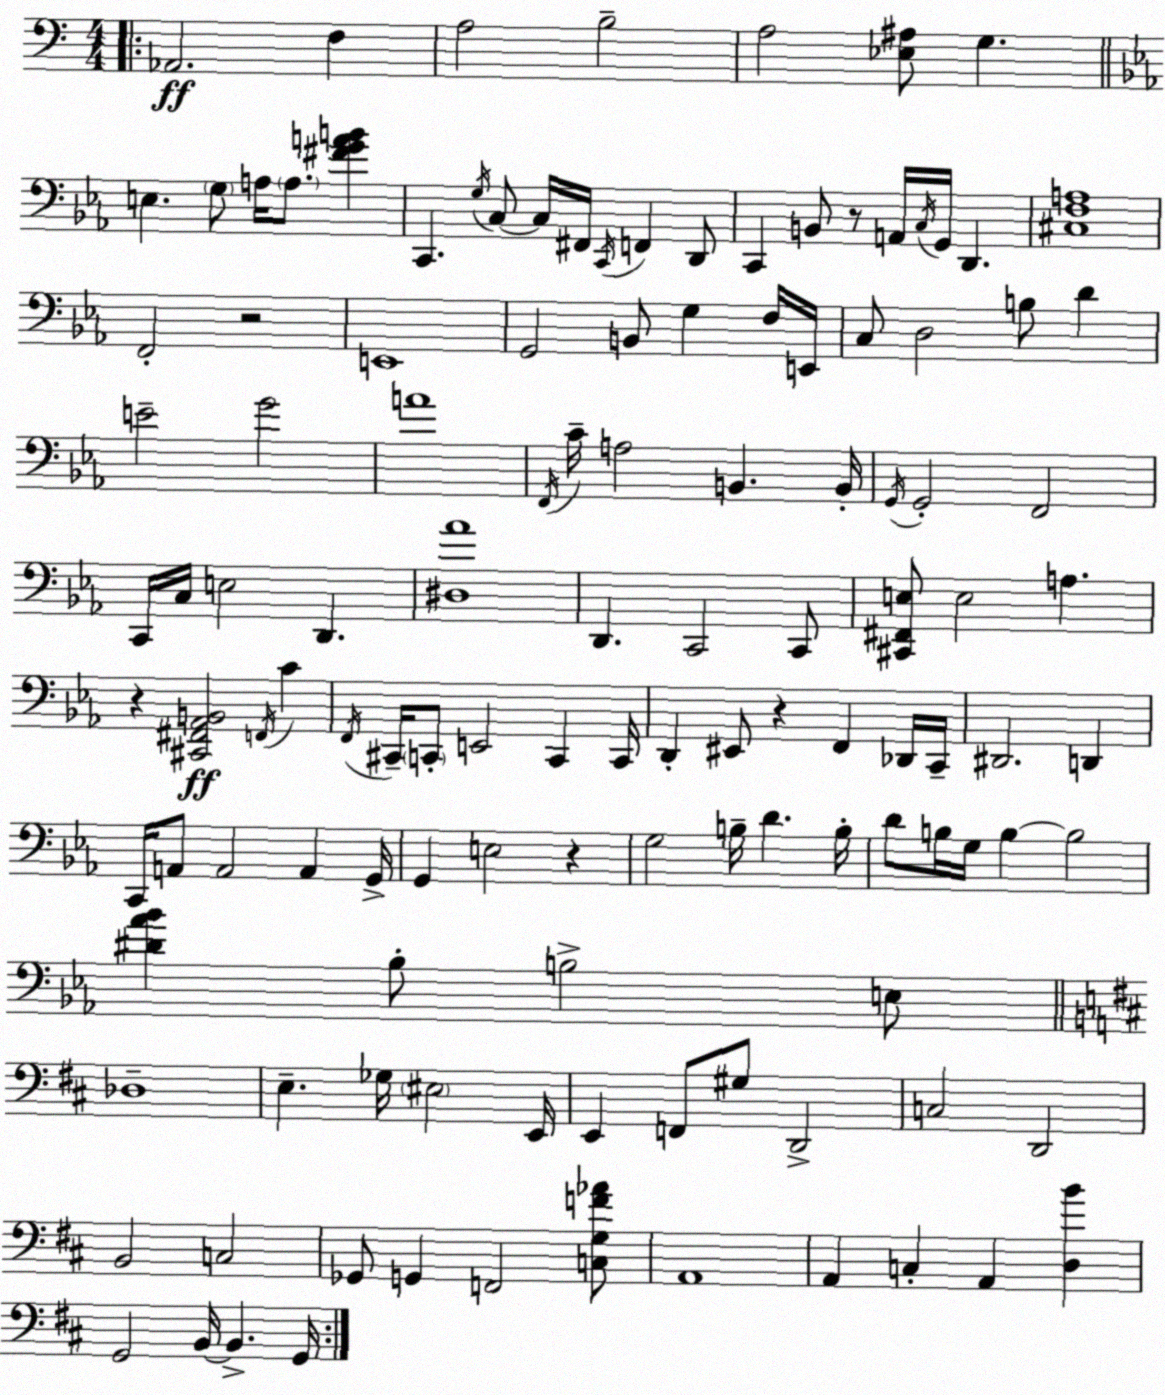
X:1
T:
M:4/4
L:1/8
K:Am clef=bass
|: !ff!_A,,6 F,2 | A,4 !tenuto!B,4 | A,4 [_E,^A,] G,3 ||
K:Eb clef=bass
=E,3 G, =A,/2 =A,3/2 [^FG=A=B]2 | C,,3 {/G,/2} C,- C,/2 ^F,,/2 {/C,,/2} =F,,2 D,, | C,,2 =B,, z =A,,/2 {/C,/2} G,,/2 D,,3 | [^C,F,=A,]8 |
.F,,4 z4 | =E,,8 | G,,4 =B,, G,2 F,/2 =E,,/2 | C, D,4 =B, D2 |
!tenuto!=E4 G4 | =A8 | {/F,,/2} !tenuto!C/2 =A,4 =B,,3 .=B,,/2 | {/G,,/2} .G,,4 F,,4 |
C,,/2 C,/2 =E,4 D,,3 | [^D,A]8 | D,,3 C,,4 C,, | [^C,,^F,,=E,] =E,4 =A,3 |
z2 !ff![^C,,^F,,A,,=B,,]4 {/=F,,/2} =C2 | {/F,,/2} !tenuto!^C,,/2 .=C,, =E,,4 =C,,2 =C,,/2 | .D,,2 ^E,, z2 F,,2 _D,,/2 !tenuto!C,,/2 | ^D,,6 =D,,2 |
C,,/2 =A,, =A,,4 =A,,2 !accent!G,,/2 | G,,2 =E,4 z2 | G,4 !tenuto!=B,/2 D3 .=B,/2 | D =B,/2 G,/2 =B,2- =B,4 |
[^DAB]2 .B, !accent!=B,4 =E, ||
K:Bm clef=bass
!tenuto!_D,8 | !tenuto!E,3 _G,/2 ^E,4 =E,,/2 | E,,2 =F,, ^G, !accent!D,,4 | =C,4 D,,4 |
B,,4 =C,4 | _G,, =G,,2 =F,,4 [=C,=G,=F_A] | A,,8 | A,,2 .=C,2 A,,2 [D,B]2 |
G,,4 B,,/2- !accent!B,,3 G,,/2 :|